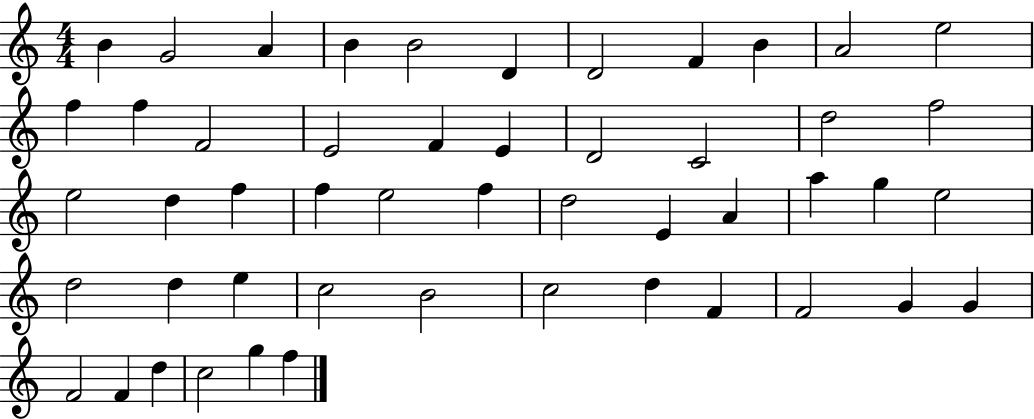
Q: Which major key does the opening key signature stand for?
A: C major